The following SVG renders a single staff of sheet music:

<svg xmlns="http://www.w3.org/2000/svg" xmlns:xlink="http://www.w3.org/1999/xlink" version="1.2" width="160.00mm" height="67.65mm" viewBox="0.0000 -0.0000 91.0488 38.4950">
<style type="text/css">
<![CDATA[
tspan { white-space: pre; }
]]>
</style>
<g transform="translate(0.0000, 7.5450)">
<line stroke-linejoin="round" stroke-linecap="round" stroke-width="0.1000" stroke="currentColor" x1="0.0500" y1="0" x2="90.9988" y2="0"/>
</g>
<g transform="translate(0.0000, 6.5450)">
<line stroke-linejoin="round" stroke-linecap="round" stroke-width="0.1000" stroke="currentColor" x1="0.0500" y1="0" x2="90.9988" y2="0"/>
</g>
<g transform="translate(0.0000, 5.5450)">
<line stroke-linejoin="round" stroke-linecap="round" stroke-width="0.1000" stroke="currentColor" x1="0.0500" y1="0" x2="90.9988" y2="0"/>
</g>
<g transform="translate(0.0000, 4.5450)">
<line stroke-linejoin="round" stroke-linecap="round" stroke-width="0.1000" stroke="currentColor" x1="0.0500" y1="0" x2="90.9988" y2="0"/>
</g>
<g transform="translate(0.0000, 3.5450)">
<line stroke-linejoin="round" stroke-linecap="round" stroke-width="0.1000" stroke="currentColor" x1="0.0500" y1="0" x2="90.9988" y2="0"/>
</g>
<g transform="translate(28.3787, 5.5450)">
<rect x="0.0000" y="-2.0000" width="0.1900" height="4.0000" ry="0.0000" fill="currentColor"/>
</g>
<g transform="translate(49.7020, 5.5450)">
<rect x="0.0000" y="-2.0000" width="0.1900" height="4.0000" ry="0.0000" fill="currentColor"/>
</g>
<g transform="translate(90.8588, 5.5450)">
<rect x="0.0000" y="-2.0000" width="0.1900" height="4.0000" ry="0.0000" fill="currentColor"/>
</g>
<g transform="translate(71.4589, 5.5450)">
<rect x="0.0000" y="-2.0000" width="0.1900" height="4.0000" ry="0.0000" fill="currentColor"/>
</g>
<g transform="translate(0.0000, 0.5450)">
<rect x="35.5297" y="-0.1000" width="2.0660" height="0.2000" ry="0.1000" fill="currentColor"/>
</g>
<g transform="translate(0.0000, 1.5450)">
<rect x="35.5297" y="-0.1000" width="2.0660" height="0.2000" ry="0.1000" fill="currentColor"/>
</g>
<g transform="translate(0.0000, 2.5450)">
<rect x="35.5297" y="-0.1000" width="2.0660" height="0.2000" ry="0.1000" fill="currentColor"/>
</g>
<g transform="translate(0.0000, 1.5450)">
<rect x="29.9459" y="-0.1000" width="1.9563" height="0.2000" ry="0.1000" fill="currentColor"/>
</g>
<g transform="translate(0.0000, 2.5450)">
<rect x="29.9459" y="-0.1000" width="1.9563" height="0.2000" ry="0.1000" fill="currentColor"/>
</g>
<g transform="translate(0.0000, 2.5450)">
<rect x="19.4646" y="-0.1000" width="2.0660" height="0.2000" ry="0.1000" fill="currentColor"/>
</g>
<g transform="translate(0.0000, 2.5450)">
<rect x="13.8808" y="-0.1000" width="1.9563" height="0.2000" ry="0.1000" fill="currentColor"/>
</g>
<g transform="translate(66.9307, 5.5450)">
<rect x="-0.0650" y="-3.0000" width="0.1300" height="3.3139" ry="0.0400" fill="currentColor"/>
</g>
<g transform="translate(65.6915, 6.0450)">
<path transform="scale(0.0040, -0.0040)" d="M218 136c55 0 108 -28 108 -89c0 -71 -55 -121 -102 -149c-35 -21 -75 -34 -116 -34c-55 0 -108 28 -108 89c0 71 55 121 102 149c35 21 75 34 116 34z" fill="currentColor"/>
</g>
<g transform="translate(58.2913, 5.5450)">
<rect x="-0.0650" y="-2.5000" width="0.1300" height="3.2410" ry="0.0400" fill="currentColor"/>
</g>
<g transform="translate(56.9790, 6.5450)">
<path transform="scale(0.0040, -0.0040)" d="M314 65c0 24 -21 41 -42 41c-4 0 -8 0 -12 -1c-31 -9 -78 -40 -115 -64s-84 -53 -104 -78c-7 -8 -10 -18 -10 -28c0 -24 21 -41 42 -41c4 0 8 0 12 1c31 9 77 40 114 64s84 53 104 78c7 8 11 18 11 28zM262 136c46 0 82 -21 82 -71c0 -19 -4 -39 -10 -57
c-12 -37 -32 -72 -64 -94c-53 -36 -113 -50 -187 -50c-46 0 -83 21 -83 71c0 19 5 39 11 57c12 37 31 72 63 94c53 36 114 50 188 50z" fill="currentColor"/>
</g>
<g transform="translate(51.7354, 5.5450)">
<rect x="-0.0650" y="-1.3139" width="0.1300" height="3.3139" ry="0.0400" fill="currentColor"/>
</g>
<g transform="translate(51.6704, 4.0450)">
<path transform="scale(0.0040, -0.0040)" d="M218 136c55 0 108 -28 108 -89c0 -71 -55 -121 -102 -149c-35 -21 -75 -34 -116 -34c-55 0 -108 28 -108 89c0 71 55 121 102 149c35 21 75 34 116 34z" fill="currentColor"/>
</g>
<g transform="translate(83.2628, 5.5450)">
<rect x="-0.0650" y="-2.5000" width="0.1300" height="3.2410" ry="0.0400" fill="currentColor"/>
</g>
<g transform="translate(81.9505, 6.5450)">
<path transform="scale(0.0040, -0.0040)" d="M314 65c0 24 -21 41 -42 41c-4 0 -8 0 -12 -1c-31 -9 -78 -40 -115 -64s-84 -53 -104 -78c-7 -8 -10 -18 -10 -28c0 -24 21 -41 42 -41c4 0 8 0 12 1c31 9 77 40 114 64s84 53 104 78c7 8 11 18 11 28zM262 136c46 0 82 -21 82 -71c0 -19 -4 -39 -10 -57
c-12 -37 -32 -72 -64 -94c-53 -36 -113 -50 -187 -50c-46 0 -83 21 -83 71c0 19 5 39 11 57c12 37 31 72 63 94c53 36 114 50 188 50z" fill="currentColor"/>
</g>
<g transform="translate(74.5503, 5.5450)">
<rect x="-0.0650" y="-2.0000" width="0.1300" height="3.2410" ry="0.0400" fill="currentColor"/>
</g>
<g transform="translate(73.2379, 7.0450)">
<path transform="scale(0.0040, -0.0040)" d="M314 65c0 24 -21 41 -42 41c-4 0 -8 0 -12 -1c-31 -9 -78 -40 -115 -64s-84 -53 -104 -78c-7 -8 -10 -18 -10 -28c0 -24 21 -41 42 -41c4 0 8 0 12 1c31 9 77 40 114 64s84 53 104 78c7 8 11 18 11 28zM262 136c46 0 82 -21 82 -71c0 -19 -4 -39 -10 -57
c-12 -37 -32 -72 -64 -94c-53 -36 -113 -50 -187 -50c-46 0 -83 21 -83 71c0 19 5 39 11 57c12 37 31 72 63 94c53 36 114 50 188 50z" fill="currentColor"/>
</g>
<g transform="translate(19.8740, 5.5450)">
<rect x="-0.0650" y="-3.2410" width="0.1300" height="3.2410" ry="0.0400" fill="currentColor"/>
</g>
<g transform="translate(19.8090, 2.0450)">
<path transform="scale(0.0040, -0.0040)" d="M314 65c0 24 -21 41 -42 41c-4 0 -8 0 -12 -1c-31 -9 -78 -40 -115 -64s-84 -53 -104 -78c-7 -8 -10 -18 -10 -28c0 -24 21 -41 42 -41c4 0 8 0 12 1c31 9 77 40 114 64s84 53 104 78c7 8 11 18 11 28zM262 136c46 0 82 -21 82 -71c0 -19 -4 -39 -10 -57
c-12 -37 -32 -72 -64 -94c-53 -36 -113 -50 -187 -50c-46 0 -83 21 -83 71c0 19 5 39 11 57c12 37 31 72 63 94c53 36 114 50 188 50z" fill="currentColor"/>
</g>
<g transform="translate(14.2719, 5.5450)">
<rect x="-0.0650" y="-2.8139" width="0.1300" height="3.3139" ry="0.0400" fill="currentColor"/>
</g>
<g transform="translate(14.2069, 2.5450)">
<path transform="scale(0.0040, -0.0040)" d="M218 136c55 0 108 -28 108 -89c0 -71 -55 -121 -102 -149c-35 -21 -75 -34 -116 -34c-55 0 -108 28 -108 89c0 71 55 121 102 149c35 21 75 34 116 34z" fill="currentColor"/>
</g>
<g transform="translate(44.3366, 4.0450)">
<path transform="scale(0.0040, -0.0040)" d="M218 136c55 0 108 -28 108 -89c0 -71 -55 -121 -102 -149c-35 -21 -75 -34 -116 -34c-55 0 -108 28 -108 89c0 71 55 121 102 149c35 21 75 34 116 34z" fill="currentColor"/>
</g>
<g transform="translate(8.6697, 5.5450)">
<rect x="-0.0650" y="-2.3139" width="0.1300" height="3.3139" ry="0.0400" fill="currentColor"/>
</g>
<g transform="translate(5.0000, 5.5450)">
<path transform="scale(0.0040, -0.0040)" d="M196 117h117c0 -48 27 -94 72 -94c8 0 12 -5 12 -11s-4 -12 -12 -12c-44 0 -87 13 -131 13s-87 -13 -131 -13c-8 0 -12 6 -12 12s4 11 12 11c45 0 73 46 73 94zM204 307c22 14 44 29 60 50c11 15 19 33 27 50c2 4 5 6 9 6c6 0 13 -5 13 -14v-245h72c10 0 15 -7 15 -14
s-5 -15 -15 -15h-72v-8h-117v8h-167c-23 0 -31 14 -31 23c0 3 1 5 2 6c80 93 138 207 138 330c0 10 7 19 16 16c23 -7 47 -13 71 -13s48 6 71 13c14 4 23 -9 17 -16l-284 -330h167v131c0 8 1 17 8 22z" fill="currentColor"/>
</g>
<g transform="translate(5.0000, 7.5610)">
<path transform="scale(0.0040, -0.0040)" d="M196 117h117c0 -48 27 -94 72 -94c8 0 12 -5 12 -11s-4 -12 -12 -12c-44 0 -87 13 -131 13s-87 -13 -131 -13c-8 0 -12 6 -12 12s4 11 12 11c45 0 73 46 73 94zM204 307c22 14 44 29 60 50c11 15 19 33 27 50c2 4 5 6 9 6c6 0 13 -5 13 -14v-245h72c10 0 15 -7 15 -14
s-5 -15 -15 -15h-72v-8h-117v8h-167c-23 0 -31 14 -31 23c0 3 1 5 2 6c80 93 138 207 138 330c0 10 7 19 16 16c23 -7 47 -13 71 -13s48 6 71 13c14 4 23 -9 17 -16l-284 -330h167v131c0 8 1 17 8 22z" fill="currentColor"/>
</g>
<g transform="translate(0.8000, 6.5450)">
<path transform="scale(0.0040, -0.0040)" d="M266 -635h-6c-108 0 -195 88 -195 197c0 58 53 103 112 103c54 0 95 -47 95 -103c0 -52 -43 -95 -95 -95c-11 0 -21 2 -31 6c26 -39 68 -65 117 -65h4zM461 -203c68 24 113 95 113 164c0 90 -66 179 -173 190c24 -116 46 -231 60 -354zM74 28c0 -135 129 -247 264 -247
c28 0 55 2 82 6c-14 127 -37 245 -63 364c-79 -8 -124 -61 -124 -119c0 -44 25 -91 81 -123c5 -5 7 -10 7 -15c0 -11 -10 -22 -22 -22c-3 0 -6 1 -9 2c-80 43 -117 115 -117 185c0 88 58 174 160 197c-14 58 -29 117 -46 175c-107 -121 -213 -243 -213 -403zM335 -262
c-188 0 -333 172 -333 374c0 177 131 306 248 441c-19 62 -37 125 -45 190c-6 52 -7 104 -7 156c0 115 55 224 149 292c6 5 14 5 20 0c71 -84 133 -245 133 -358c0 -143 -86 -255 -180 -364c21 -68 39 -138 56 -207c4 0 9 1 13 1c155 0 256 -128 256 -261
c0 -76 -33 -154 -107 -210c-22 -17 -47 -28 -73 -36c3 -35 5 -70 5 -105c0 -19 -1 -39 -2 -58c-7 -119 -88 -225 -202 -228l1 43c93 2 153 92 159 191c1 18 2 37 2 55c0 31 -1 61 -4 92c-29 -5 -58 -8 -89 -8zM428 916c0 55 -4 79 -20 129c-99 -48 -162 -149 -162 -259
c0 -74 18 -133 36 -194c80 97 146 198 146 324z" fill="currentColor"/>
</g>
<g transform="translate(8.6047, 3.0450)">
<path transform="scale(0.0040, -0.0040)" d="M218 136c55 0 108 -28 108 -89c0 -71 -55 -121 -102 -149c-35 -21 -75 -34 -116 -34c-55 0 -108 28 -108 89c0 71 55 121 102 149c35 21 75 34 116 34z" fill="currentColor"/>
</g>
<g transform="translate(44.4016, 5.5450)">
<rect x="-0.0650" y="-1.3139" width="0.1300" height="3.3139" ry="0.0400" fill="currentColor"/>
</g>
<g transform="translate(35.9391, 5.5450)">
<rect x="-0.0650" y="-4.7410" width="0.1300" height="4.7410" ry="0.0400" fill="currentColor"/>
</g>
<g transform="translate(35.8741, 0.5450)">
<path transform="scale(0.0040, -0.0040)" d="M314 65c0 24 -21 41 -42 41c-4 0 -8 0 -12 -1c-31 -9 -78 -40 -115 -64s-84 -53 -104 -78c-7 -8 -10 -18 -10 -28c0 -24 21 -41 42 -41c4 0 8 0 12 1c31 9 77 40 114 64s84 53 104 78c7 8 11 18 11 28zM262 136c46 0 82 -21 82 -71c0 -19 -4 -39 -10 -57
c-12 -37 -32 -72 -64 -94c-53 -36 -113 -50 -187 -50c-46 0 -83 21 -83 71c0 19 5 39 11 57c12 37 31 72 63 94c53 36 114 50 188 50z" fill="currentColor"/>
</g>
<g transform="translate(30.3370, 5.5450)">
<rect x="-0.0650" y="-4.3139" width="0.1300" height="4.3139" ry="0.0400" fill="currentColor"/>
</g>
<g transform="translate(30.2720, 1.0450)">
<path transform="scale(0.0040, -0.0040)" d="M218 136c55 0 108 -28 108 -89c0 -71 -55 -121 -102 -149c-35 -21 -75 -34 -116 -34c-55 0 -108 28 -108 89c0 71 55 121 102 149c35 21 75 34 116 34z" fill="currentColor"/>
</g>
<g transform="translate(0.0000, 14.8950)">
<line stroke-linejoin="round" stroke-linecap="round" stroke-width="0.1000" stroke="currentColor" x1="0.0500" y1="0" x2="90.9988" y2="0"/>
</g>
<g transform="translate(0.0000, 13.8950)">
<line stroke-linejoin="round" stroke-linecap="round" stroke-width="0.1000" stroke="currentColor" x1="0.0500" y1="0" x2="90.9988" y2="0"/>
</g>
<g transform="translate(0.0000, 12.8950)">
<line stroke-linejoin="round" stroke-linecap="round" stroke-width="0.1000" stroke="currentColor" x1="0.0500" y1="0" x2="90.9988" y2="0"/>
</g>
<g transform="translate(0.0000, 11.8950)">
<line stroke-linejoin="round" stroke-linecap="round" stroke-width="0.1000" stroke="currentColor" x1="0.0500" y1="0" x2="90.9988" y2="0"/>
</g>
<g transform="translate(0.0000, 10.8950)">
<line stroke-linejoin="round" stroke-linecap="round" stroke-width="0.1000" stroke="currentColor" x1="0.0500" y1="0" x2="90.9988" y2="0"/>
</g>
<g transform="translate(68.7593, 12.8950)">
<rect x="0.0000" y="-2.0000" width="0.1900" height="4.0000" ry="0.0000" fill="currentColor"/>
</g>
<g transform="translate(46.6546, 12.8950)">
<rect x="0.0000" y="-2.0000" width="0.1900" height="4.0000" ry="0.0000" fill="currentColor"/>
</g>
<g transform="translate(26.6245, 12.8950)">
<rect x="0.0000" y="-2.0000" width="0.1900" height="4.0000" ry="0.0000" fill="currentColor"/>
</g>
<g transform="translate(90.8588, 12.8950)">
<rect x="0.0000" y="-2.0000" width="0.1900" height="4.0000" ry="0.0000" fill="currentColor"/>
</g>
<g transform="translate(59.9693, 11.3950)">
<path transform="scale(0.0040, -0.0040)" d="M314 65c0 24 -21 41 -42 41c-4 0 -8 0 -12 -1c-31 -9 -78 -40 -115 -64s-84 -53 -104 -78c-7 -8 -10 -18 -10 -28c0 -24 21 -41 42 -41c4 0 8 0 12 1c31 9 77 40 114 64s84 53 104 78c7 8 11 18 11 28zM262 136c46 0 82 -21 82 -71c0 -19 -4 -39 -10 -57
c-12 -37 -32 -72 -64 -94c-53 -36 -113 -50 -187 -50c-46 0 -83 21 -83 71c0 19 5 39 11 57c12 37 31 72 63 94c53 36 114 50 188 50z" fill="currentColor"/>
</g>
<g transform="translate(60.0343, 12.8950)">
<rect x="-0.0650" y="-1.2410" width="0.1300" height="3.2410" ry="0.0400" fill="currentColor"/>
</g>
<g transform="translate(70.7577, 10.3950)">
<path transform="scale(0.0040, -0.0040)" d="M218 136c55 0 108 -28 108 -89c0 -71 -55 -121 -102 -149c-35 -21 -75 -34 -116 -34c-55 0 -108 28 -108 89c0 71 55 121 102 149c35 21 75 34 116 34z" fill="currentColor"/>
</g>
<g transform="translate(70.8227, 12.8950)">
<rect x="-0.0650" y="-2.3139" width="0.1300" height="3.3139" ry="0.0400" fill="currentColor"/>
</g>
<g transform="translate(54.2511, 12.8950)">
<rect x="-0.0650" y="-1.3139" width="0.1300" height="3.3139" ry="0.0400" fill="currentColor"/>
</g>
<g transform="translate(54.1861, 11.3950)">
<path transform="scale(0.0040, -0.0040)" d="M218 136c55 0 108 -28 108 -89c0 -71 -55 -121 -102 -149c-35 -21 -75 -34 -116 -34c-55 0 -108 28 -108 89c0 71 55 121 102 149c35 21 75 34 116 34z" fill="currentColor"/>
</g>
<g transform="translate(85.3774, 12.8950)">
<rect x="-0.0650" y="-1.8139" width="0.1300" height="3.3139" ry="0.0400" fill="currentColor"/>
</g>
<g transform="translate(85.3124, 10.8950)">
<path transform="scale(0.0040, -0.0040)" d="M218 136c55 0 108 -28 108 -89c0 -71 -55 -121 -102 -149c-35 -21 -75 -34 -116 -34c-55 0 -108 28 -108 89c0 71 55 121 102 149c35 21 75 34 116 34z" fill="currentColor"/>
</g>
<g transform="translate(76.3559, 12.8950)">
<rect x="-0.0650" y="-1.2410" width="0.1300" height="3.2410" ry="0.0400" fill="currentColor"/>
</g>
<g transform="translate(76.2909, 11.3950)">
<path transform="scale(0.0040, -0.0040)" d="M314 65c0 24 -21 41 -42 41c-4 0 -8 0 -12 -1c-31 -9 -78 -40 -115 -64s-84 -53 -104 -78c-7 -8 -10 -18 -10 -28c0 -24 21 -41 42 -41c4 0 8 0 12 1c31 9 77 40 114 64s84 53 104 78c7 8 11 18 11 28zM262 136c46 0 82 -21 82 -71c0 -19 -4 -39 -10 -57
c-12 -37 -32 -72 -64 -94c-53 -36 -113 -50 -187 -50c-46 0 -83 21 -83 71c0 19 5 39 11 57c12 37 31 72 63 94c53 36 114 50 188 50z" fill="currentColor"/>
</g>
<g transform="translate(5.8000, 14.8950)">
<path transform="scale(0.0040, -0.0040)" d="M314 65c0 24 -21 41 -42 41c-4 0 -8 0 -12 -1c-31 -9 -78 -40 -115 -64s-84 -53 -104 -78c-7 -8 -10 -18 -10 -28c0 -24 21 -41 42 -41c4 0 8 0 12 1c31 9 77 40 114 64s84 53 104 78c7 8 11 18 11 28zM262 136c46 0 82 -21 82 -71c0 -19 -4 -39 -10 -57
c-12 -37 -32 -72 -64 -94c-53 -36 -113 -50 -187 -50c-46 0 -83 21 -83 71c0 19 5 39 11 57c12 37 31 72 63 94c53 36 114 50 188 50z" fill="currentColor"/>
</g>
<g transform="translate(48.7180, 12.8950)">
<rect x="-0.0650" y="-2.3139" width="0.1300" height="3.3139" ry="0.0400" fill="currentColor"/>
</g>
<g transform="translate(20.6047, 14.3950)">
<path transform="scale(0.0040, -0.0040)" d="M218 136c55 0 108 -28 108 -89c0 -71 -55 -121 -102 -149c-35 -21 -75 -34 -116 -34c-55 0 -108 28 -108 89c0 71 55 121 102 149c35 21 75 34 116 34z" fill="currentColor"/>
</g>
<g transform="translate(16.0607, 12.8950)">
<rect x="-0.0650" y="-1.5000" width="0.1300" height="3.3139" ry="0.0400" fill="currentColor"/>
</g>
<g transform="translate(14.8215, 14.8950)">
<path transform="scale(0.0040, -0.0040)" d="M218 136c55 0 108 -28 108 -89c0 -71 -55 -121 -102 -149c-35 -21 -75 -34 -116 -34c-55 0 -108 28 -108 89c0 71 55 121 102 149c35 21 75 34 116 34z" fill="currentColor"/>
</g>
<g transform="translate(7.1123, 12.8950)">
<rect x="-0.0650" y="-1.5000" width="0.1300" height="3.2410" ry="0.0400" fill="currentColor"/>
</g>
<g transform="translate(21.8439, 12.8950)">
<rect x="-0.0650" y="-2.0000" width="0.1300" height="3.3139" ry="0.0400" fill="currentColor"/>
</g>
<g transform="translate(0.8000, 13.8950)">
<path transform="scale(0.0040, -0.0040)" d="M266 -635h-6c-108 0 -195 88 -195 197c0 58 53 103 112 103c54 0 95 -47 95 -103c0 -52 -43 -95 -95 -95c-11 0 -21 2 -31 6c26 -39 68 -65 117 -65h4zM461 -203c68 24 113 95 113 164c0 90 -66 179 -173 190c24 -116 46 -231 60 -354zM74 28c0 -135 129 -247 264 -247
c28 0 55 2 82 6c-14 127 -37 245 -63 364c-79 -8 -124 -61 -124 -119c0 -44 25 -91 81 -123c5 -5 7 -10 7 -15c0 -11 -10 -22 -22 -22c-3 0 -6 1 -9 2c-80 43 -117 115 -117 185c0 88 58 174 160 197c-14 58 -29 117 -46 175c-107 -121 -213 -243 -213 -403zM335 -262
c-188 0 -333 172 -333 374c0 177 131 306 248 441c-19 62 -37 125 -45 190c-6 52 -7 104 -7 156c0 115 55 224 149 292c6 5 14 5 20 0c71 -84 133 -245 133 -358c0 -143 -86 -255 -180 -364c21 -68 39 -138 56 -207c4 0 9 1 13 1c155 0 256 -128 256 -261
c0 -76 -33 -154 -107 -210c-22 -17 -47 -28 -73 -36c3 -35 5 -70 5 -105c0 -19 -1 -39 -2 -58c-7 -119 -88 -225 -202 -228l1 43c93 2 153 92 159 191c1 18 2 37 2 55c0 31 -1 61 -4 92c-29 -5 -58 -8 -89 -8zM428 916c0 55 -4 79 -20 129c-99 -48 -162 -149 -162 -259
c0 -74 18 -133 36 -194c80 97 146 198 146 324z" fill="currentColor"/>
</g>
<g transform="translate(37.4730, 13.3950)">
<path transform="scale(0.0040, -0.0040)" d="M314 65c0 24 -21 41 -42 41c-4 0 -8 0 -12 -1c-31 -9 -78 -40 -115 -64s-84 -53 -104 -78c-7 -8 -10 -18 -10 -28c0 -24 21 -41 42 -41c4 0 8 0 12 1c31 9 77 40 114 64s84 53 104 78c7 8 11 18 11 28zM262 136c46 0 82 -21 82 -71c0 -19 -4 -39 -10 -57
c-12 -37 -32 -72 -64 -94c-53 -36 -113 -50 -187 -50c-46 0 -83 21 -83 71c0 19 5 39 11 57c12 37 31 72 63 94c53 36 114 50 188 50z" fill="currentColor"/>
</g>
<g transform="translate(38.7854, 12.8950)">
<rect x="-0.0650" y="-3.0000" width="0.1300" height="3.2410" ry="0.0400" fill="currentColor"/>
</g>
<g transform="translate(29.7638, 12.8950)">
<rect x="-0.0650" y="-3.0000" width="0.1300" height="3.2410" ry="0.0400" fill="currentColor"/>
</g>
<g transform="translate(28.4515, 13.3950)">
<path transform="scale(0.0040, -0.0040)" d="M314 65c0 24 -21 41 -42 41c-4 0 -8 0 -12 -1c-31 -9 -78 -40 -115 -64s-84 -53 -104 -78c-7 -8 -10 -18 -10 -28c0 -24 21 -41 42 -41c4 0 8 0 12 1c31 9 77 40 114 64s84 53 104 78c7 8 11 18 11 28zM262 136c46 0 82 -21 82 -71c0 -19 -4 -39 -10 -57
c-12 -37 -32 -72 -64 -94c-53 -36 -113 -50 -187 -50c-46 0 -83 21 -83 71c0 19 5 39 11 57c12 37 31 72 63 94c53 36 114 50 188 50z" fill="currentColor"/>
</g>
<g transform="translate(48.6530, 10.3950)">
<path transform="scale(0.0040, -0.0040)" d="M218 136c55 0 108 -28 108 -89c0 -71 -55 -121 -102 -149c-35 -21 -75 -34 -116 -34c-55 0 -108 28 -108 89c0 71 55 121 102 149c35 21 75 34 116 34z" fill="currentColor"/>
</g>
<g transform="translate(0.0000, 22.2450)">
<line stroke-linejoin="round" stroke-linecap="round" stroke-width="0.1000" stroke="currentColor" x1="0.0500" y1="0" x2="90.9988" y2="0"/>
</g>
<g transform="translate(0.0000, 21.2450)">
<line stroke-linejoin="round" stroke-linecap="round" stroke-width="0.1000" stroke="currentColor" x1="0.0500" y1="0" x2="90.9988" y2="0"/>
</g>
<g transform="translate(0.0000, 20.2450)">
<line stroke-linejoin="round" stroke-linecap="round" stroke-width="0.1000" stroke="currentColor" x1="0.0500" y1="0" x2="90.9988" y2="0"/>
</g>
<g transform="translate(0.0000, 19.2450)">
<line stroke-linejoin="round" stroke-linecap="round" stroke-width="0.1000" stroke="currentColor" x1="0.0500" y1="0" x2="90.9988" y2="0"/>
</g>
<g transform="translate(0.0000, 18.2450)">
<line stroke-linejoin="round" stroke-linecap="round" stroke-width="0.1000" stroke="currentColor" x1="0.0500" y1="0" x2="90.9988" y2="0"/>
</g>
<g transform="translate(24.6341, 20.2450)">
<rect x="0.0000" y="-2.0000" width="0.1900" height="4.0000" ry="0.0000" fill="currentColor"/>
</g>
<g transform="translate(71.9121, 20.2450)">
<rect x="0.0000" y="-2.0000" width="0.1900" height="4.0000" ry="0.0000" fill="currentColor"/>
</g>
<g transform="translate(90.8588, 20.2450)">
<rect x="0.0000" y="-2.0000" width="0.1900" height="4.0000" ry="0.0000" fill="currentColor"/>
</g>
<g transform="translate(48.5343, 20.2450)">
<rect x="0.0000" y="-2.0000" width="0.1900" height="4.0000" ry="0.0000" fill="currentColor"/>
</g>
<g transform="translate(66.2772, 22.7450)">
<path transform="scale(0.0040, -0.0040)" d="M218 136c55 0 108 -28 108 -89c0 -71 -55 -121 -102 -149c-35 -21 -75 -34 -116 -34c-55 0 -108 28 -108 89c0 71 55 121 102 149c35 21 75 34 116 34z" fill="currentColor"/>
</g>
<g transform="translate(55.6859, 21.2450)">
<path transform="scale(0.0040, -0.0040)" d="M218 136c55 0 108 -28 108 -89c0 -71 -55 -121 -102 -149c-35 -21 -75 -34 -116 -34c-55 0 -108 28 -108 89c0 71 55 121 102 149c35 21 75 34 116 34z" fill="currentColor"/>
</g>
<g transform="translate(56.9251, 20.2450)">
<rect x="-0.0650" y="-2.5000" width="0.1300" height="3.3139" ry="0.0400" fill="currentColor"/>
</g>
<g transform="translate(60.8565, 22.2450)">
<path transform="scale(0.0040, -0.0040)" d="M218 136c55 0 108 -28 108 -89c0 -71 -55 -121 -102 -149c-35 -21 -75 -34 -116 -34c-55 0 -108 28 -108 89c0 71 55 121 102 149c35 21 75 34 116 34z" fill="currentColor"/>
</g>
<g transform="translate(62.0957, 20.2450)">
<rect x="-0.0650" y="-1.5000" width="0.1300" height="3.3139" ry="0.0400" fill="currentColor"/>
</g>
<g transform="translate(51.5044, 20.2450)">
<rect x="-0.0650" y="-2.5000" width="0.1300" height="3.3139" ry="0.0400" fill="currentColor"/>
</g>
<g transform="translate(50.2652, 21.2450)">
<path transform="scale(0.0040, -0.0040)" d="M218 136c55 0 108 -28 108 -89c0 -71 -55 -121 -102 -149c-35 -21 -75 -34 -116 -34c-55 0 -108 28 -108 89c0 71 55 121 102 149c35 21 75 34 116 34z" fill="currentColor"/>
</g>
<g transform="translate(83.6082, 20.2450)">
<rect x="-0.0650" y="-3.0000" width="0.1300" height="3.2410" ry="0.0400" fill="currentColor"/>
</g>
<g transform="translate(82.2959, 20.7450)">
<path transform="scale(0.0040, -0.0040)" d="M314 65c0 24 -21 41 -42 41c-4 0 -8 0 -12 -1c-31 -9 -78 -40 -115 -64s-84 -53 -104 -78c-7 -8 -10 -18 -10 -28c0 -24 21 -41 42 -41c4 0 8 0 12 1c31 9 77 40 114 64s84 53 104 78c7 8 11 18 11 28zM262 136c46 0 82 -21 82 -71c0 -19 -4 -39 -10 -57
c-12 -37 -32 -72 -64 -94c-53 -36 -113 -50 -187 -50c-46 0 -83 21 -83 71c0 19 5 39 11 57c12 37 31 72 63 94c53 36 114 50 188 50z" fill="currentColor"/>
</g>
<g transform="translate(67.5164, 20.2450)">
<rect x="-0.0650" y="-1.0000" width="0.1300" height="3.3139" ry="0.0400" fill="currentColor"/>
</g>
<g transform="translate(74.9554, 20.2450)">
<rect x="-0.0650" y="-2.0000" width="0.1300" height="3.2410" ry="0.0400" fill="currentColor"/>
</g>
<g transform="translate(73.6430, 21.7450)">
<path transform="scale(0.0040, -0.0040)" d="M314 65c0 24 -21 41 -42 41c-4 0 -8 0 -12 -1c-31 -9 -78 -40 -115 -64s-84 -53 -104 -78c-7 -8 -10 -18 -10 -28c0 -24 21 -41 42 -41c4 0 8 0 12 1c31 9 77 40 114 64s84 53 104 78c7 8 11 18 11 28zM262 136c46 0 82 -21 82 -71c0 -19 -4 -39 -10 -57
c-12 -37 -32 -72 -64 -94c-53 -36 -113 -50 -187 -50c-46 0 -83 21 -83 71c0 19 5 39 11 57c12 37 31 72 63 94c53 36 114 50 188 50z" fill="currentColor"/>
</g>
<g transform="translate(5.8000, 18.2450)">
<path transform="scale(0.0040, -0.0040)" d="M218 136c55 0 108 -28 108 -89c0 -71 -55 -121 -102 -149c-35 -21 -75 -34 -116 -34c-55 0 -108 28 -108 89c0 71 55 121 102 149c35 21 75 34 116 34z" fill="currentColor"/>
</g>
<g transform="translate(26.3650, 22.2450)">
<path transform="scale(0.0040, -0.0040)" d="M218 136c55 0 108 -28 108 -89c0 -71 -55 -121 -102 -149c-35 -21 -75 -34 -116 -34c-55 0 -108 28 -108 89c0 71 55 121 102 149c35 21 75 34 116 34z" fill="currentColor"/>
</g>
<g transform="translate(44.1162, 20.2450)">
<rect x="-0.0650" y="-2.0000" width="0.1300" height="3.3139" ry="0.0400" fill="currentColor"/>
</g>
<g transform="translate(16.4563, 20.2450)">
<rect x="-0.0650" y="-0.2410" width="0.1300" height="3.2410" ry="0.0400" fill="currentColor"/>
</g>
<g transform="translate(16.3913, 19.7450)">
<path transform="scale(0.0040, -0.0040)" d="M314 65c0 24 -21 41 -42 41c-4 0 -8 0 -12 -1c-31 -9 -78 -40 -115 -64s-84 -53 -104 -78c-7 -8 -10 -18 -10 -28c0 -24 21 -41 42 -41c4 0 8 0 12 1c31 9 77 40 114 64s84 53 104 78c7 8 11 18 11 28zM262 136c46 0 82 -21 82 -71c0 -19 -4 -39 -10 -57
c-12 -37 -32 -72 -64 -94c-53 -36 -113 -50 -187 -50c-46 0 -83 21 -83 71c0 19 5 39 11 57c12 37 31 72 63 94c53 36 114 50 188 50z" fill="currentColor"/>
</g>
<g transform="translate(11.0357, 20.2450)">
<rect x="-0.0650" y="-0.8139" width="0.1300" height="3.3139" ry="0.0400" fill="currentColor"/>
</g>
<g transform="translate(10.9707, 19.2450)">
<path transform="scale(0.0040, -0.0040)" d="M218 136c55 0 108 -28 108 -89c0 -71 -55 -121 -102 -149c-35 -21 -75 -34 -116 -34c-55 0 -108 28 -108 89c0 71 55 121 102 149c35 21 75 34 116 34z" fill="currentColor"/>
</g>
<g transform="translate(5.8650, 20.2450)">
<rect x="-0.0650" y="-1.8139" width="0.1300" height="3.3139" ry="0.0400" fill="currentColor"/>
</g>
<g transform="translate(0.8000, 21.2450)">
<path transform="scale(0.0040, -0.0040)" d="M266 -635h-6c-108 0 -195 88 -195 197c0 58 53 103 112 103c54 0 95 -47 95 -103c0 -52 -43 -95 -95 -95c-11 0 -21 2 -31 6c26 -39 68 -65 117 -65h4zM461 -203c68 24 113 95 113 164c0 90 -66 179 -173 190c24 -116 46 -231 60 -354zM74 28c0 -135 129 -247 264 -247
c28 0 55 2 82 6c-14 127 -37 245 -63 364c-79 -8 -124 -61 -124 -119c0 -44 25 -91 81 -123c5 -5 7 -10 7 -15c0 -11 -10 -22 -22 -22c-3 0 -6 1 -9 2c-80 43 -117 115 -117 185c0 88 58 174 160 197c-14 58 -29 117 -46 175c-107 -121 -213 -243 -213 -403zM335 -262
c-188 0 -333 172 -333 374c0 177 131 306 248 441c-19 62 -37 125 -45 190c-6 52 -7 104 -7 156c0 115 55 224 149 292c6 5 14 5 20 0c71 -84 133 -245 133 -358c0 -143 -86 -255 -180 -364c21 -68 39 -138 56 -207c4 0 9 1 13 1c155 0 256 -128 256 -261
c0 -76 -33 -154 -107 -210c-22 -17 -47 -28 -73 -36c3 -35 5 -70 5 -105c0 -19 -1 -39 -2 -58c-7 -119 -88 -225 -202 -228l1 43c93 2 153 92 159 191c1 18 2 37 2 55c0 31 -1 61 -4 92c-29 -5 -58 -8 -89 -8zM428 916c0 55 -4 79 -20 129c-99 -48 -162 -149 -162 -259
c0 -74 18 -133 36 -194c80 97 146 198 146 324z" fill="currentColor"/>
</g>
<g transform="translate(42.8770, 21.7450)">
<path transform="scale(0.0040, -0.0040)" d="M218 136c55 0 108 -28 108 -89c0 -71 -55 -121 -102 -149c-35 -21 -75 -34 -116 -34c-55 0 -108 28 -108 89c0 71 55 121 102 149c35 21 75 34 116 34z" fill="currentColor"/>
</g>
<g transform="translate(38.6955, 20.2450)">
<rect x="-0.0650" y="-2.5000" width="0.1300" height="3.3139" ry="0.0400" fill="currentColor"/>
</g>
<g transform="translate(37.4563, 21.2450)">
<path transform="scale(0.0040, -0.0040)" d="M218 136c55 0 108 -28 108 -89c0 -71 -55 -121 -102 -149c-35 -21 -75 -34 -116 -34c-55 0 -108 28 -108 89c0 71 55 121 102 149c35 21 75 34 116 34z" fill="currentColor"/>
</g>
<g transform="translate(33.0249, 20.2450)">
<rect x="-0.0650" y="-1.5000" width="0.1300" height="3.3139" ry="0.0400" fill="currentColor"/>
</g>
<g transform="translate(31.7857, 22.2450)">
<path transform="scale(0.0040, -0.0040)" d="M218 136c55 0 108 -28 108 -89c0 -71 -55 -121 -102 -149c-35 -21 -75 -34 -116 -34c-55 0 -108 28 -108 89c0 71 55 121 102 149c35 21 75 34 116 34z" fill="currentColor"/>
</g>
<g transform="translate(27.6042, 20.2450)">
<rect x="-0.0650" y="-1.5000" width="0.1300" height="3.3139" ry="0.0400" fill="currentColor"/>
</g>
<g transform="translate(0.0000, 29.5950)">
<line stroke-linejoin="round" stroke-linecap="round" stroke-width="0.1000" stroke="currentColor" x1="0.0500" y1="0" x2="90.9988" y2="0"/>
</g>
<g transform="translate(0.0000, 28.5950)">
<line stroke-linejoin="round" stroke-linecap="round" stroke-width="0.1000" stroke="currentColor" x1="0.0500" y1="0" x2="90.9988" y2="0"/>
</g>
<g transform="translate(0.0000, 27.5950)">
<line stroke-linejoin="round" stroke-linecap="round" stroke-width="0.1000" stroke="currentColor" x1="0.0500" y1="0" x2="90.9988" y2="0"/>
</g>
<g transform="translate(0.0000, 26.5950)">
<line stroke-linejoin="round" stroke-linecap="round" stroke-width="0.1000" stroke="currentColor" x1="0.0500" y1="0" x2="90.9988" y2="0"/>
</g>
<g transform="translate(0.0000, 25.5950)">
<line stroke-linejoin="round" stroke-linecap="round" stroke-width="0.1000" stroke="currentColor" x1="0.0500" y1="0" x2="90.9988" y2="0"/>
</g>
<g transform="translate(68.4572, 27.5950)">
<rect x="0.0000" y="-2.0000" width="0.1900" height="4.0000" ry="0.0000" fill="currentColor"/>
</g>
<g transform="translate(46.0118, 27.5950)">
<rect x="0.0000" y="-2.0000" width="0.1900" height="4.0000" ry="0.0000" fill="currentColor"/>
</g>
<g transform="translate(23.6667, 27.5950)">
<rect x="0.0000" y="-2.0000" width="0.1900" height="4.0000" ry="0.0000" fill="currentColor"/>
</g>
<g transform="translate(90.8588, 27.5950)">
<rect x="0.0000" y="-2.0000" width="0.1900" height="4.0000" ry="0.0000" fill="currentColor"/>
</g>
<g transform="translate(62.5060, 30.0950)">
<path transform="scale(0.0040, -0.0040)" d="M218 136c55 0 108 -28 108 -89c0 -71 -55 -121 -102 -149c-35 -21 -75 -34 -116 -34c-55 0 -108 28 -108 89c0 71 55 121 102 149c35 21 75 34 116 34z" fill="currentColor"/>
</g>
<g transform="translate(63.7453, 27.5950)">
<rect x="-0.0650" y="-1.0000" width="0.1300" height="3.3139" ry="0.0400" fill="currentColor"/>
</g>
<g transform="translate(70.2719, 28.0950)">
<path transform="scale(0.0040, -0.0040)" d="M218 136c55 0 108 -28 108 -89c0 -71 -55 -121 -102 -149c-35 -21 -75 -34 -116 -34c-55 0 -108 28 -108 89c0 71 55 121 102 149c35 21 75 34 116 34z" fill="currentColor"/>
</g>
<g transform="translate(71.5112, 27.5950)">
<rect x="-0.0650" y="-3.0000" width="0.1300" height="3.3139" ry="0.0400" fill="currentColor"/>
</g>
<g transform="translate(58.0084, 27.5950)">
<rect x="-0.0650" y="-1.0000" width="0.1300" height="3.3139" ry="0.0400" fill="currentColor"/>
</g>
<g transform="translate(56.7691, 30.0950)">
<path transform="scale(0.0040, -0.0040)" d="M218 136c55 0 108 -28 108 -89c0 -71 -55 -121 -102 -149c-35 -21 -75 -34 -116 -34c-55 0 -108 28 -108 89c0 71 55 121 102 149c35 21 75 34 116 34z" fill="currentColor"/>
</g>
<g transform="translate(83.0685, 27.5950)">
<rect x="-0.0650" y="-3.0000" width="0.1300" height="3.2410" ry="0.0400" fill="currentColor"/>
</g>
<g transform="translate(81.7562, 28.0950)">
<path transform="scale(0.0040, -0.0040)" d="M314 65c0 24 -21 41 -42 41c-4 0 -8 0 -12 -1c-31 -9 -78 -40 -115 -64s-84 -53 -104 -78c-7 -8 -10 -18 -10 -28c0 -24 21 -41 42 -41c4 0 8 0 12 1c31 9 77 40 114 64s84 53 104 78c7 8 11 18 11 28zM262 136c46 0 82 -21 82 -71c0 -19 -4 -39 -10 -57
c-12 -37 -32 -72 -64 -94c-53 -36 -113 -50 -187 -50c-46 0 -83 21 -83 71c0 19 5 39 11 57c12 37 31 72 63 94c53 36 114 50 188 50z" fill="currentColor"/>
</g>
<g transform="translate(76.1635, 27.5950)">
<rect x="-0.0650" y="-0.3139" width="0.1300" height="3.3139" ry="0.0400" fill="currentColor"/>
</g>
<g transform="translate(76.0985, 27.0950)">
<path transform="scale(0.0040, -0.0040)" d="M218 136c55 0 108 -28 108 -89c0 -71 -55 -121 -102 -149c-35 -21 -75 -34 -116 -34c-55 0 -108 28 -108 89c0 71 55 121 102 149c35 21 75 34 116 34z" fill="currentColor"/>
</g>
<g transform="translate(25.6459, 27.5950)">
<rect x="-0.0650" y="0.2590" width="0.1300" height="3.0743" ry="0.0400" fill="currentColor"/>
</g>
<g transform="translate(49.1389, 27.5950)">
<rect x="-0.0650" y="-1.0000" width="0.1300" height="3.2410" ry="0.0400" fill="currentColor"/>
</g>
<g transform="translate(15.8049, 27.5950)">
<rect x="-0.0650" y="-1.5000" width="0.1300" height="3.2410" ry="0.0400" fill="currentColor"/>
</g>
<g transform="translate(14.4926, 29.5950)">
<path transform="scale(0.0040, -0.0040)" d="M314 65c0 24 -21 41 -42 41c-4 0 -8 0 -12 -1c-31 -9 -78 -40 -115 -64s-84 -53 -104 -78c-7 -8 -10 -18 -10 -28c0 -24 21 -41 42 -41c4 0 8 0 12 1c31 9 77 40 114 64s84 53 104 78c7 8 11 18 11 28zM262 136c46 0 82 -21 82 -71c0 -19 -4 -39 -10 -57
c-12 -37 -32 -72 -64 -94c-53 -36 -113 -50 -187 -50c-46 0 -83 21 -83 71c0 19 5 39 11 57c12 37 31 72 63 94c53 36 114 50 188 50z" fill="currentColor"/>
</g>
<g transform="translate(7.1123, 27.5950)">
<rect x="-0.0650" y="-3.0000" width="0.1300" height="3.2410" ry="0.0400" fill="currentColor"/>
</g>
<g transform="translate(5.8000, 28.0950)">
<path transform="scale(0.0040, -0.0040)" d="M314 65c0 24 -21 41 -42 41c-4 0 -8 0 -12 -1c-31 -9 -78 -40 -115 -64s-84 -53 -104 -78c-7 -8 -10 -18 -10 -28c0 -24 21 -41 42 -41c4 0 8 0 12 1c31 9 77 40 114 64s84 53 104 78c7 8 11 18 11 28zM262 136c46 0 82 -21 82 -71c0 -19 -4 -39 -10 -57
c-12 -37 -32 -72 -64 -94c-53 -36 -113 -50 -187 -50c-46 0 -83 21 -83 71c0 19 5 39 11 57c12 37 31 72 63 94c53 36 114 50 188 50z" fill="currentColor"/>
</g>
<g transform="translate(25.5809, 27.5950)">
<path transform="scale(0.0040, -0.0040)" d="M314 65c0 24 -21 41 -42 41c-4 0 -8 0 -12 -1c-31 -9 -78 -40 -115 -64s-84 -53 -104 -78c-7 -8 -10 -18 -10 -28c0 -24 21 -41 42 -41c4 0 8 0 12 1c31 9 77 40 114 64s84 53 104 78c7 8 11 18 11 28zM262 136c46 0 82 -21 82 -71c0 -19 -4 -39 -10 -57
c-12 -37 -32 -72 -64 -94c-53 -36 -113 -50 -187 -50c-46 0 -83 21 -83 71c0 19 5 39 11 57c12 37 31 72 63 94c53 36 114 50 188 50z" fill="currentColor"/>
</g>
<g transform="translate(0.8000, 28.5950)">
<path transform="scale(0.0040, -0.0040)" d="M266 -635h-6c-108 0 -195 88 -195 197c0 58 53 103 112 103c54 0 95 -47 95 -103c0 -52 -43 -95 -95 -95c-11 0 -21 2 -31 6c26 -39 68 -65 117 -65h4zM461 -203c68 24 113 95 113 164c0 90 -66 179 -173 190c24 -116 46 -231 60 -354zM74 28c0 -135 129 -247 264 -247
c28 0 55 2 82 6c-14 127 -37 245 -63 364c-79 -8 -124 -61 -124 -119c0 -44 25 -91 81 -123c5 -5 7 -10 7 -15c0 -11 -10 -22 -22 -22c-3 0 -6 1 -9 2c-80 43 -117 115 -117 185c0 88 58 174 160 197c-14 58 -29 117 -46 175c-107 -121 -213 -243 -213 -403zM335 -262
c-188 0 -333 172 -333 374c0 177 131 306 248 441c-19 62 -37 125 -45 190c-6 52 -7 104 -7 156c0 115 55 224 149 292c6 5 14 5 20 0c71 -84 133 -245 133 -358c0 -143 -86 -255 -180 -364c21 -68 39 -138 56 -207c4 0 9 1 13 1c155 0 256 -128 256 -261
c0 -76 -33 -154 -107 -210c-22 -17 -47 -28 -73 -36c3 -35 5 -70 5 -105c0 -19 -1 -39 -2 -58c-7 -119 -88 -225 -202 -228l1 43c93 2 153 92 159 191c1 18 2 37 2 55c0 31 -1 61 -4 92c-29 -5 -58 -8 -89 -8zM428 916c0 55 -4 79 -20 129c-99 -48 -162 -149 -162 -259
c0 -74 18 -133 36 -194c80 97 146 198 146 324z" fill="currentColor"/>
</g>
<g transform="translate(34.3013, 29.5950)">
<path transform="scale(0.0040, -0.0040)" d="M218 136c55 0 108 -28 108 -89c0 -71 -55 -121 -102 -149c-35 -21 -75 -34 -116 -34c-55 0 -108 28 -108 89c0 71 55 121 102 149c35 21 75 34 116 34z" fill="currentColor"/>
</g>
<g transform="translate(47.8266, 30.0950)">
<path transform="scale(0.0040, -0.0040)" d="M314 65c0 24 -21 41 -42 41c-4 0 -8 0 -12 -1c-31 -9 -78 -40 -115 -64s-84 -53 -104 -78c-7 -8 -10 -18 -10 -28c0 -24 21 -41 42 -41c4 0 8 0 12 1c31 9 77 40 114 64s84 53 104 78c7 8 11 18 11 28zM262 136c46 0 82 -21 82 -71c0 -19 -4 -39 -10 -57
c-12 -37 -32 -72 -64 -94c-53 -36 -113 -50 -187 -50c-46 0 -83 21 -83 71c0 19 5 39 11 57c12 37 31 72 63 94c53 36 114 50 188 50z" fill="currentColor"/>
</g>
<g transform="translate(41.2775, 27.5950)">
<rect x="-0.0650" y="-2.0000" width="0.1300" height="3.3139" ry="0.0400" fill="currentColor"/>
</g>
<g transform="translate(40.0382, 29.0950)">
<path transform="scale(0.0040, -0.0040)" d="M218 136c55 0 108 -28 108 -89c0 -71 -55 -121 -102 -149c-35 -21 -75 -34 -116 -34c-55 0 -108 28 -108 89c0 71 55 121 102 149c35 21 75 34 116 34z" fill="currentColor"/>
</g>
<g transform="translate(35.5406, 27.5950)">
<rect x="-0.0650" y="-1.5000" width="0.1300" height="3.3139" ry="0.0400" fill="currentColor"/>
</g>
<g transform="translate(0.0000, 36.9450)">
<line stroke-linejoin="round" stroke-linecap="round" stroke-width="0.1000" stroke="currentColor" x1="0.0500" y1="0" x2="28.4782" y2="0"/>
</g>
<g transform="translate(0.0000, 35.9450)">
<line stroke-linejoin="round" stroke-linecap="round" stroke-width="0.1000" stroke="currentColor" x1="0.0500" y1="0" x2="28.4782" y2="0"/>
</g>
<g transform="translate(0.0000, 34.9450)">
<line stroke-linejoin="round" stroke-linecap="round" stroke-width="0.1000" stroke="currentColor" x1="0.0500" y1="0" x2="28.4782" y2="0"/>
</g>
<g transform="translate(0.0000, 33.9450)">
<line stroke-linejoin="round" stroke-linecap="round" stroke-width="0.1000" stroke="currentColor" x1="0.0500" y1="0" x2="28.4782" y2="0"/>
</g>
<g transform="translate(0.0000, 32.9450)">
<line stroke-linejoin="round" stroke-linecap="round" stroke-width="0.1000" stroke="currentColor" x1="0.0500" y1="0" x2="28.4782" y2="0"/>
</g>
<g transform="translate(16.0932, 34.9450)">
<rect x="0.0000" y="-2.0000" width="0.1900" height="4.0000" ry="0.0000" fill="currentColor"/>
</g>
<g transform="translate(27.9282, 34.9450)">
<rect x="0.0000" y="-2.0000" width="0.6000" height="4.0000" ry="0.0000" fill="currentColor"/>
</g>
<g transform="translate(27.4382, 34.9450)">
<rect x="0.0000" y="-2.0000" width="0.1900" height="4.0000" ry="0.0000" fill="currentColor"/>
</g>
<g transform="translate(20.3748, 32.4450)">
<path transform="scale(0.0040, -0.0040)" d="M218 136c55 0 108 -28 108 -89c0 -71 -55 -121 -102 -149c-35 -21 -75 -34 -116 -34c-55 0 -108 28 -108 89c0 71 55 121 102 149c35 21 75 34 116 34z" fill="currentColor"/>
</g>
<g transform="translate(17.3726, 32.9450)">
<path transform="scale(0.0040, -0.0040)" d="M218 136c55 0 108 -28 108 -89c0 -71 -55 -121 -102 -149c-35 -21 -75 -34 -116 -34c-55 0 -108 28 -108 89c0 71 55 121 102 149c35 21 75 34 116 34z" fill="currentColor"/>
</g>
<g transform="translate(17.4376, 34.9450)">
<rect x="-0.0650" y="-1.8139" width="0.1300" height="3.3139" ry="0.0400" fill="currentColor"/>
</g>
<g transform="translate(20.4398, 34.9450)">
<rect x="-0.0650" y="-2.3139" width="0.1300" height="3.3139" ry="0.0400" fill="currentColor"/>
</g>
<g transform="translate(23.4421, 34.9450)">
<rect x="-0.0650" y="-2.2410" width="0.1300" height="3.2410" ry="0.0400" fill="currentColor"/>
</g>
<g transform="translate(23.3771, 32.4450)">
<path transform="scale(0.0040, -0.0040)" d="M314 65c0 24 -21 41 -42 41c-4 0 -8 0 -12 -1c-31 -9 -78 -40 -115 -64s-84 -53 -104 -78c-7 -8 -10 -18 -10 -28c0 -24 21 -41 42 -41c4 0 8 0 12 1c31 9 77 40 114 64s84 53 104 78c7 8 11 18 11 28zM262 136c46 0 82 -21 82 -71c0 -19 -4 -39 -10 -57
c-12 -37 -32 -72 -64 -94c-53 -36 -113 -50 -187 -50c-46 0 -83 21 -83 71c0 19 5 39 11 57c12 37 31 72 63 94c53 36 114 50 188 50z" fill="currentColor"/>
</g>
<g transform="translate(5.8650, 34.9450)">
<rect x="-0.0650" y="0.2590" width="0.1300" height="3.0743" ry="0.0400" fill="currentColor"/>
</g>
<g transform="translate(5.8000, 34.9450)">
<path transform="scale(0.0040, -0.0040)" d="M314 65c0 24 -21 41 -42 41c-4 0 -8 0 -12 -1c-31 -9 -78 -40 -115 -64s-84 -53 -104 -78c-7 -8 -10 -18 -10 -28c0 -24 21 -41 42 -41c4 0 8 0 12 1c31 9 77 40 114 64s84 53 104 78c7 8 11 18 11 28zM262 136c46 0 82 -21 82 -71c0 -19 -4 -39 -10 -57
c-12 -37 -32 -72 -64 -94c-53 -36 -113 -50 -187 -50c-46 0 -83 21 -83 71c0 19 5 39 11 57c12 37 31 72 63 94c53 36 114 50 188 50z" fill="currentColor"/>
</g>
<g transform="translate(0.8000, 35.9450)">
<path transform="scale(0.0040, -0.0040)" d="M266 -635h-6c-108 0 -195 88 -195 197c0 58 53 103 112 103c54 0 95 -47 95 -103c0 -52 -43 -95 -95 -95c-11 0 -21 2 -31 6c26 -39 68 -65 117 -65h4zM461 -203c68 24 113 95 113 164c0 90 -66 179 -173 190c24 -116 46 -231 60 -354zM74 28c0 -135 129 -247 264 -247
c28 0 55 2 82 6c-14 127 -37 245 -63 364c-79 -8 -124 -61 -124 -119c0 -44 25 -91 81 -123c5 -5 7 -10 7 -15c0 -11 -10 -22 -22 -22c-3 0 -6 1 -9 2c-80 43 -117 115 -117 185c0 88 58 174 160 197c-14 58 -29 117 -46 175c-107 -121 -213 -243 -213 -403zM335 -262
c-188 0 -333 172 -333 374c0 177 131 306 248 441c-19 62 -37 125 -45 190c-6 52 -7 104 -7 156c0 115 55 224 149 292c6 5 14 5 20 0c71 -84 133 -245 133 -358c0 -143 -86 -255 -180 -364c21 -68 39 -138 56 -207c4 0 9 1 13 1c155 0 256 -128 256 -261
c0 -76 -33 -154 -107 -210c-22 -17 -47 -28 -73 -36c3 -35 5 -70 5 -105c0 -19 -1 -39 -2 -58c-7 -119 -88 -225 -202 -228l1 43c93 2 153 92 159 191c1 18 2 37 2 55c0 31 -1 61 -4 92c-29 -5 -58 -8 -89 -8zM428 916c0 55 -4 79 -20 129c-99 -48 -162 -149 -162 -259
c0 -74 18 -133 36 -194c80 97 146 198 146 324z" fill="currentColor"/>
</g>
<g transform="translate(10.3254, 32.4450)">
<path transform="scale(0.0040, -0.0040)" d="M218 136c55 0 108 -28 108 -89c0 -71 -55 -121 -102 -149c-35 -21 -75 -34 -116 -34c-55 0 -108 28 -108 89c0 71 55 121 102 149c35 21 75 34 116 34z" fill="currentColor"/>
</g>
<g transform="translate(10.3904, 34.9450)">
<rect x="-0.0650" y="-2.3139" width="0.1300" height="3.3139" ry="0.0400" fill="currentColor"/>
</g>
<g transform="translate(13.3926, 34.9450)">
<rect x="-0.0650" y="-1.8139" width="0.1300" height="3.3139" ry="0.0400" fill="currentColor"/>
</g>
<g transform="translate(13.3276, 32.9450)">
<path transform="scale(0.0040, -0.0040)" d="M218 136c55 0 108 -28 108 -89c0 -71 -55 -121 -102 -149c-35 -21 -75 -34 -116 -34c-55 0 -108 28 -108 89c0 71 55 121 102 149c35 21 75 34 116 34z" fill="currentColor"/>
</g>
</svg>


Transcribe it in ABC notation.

X:1
T:
M:4/4
L:1/8
K:C
g2 a2 b4 | d'2 e'4 e2 | e2 G4 A2 | F4 G4 |
E4 E2 F2 | A4 A4 | g2 e2 e4 | g2 e4 f2 |
f2 d2 c4 | E2 E2 G2 F2 | G2 G2 E2 D2 | F4 A4 |
A4 E4 | B4 E2 F2 | D4 D2 D2 | A2 c2 A4 |
B4 g2 f2 | f2 g2 g4 |]